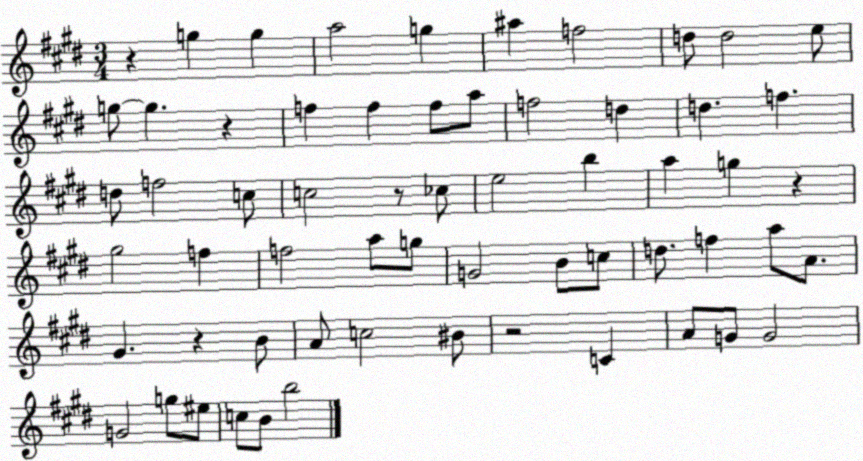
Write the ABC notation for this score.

X:1
T:
M:3/4
L:1/8
K:E
z2 =g2 =g2 | a4 =g2 | ^a2 =f4 | =d =d4 e |
=g- =g3 z2 | =f2 =f2 =f a | =f4 =d2 | =d3 =f3 |
=d =f4 =c | =c4 z _c | e4 b2 | a2 =g2 z2 |
g4 =f2 | =f4 a =g | =G4 B =c | =d3/2 =f2 a A3/2 |
G3 z2 B | A =c4 ^B | z4 =C2 | A =G =G4 |
=G4 =g ^e | =c B b4 |]